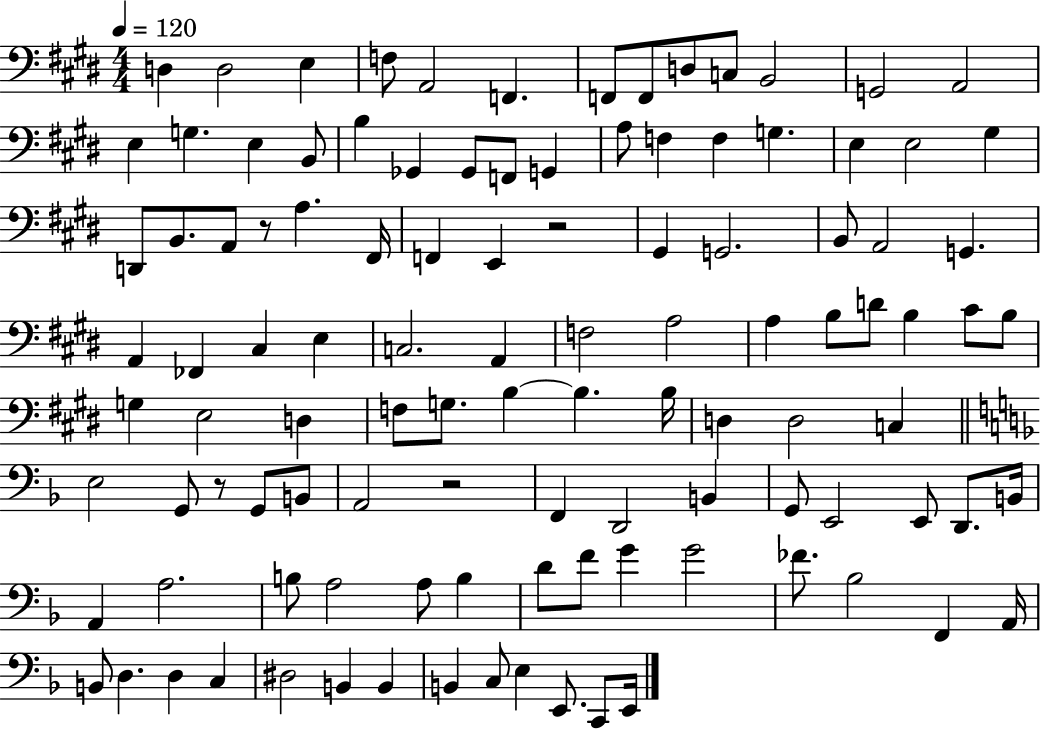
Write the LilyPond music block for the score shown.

{
  \clef bass
  \numericTimeSignature
  \time 4/4
  \key e \major
  \tempo 4 = 120
  d4 d2 e4 | f8 a,2 f,4. | f,8 f,8 d8 c8 b,2 | g,2 a,2 | \break e4 g4. e4 b,8 | b4 ges,4 ges,8 f,8 g,4 | a8 f4 f4 g4. | e4 e2 gis4 | \break d,8 b,8. a,8 r8 a4. fis,16 | f,4 e,4 r2 | gis,4 g,2. | b,8 a,2 g,4. | \break a,4 fes,4 cis4 e4 | c2. a,4 | f2 a2 | a4 b8 d'8 b4 cis'8 b8 | \break g4 e2 d4 | f8 g8. b4~ b4. b16 | d4 d2 c4 | \bar "||" \break \key f \major e2 g,8 r8 g,8 b,8 | a,2 r2 | f,4 d,2 b,4 | g,8 e,2 e,8 d,8. b,16 | \break a,4 a2. | b8 a2 a8 b4 | d'8 f'8 g'4 g'2 | fes'8. bes2 f,4 a,16 | \break b,8 d4. d4 c4 | dis2 b,4 b,4 | b,4 c8 e4 e,8. c,8 e,16 | \bar "|."
}